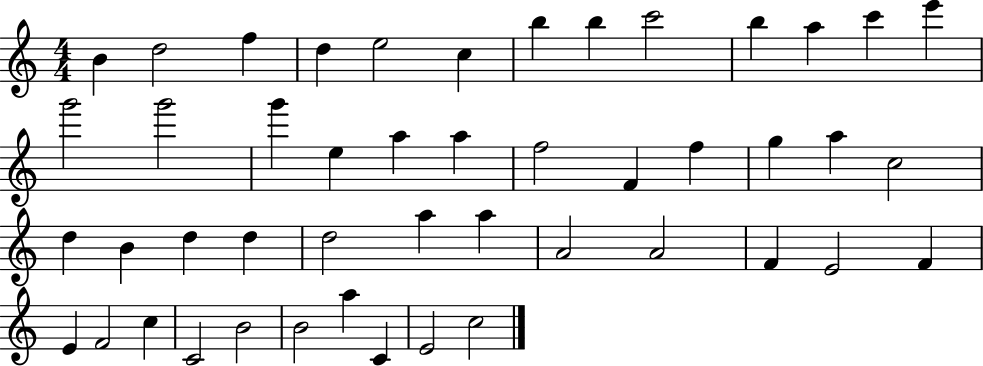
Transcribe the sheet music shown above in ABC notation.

X:1
T:
M:4/4
L:1/8
K:C
B2 d4 f2 | d2 e4 c2 | b2 b2 c'4 | b2 a2 c'2 e'2 |
g'4 g'4 | g'2 e2 a2 a2 | f4 F2 f2 | g2 a2 c4 |
d2 B2 d2 d2 | d4 a2 a2 | A4 A4 | F2 E4 F2 |
E2 F4 c2 | C4 B4 | B4 a2 C2 | E4 c4 |]